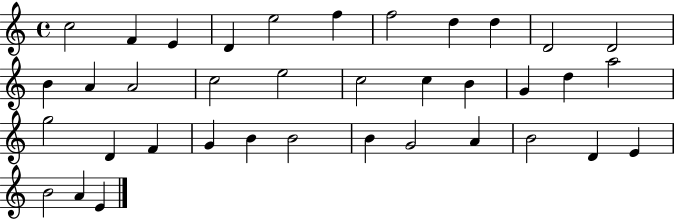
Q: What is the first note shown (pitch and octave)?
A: C5